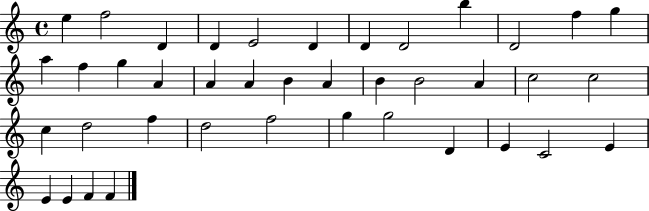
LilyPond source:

{
  \clef treble
  \time 4/4
  \defaultTimeSignature
  \key c \major
  e''4 f''2 d'4 | d'4 e'2 d'4 | d'4 d'2 b''4 | d'2 f''4 g''4 | \break a''4 f''4 g''4 a'4 | a'4 a'4 b'4 a'4 | b'4 b'2 a'4 | c''2 c''2 | \break c''4 d''2 f''4 | d''2 f''2 | g''4 g''2 d'4 | e'4 c'2 e'4 | \break e'4 e'4 f'4 f'4 | \bar "|."
}